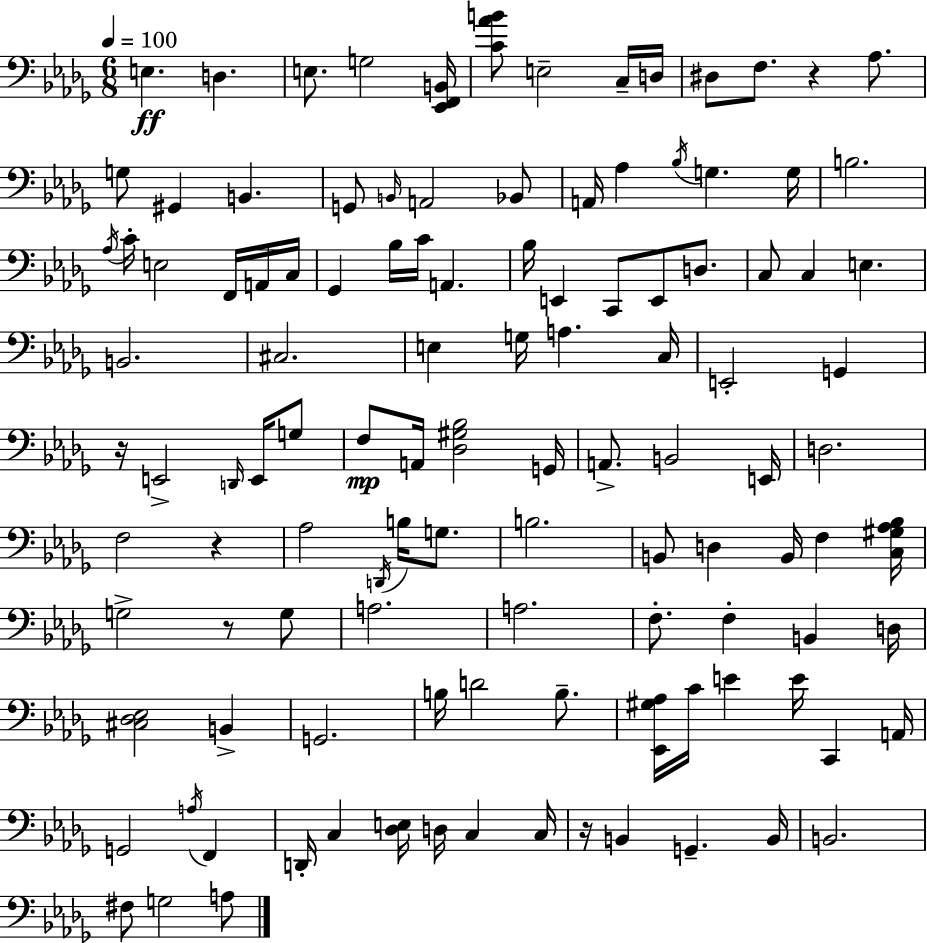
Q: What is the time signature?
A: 6/8